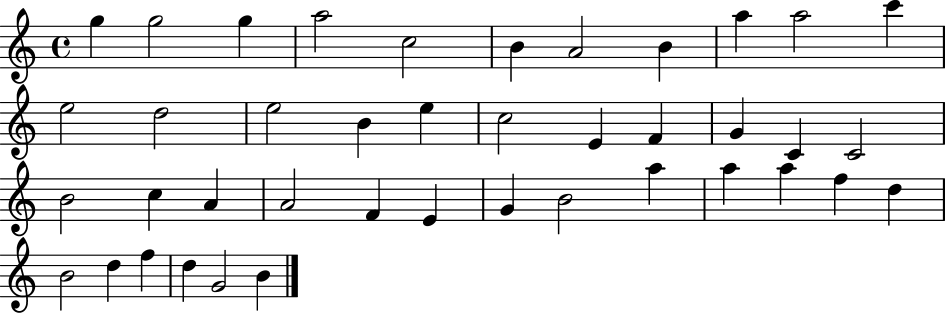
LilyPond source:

{
  \clef treble
  \time 4/4
  \defaultTimeSignature
  \key c \major
  g''4 g''2 g''4 | a''2 c''2 | b'4 a'2 b'4 | a''4 a''2 c'''4 | \break e''2 d''2 | e''2 b'4 e''4 | c''2 e'4 f'4 | g'4 c'4 c'2 | \break b'2 c''4 a'4 | a'2 f'4 e'4 | g'4 b'2 a''4 | a''4 a''4 f''4 d''4 | \break b'2 d''4 f''4 | d''4 g'2 b'4 | \bar "|."
}